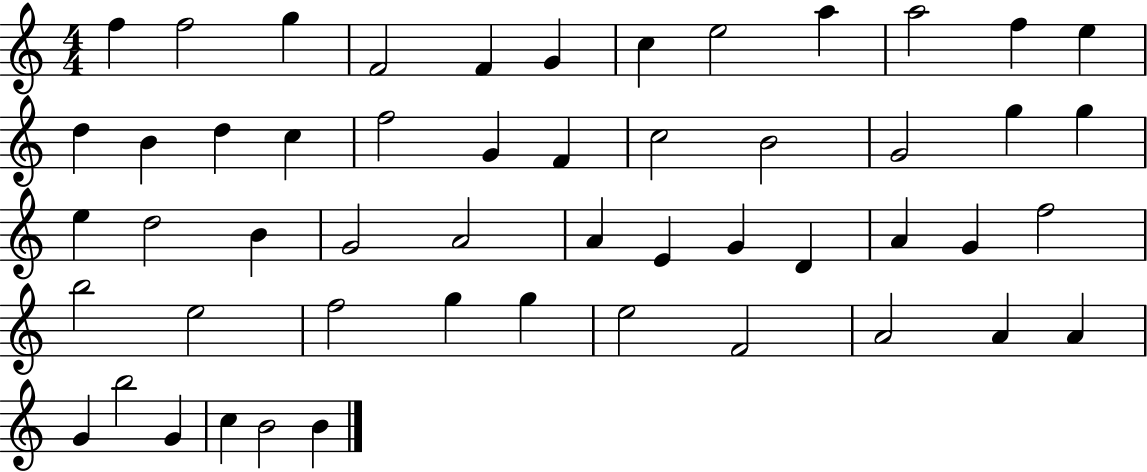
{
  \clef treble
  \numericTimeSignature
  \time 4/4
  \key c \major
  f''4 f''2 g''4 | f'2 f'4 g'4 | c''4 e''2 a''4 | a''2 f''4 e''4 | \break d''4 b'4 d''4 c''4 | f''2 g'4 f'4 | c''2 b'2 | g'2 g''4 g''4 | \break e''4 d''2 b'4 | g'2 a'2 | a'4 e'4 g'4 d'4 | a'4 g'4 f''2 | \break b''2 e''2 | f''2 g''4 g''4 | e''2 f'2 | a'2 a'4 a'4 | \break g'4 b''2 g'4 | c''4 b'2 b'4 | \bar "|."
}